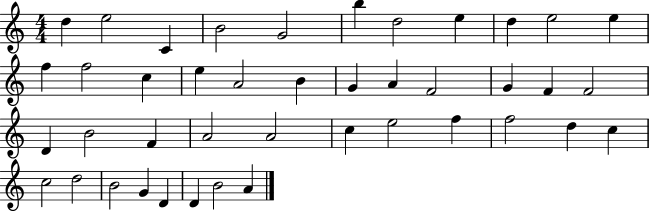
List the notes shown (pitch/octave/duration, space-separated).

D5/q E5/h C4/q B4/h G4/h B5/q D5/h E5/q D5/q E5/h E5/q F5/q F5/h C5/q E5/q A4/h B4/q G4/q A4/q F4/h G4/q F4/q F4/h D4/q B4/h F4/q A4/h A4/h C5/q E5/h F5/q F5/h D5/q C5/q C5/h D5/h B4/h G4/q D4/q D4/q B4/h A4/q